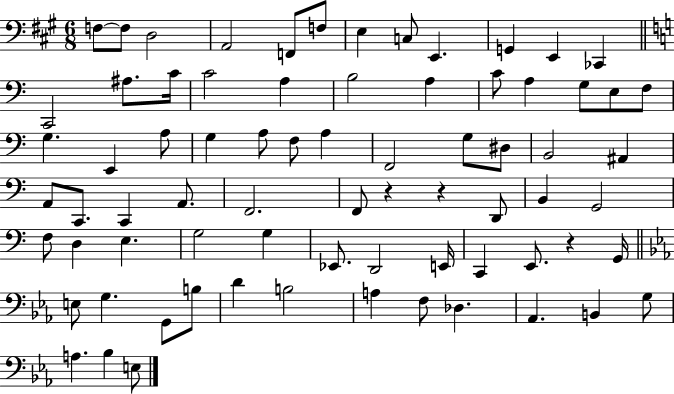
F3/e F3/e D3/h A2/h F2/e F3/e E3/q C3/e E2/q. G2/q E2/q Cb2/q C2/h A#3/e. C4/s C4/h A3/q B3/h A3/q C4/e A3/q G3/e E3/e F3/e G3/q. E2/q A3/e G3/q A3/e F3/e A3/q F2/h G3/e D#3/e B2/h A#2/q A2/e C2/e. C2/q A2/e. F2/h. F2/e R/q R/q D2/e B2/q G2/h F3/e D3/q E3/q. G3/h G3/q Eb2/e. D2/h E2/s C2/q E2/e. R/q G2/s E3/e G3/q. G2/e B3/e D4/q B3/h A3/q F3/e Db3/q. Ab2/q. B2/q G3/e A3/q. Bb3/q E3/e